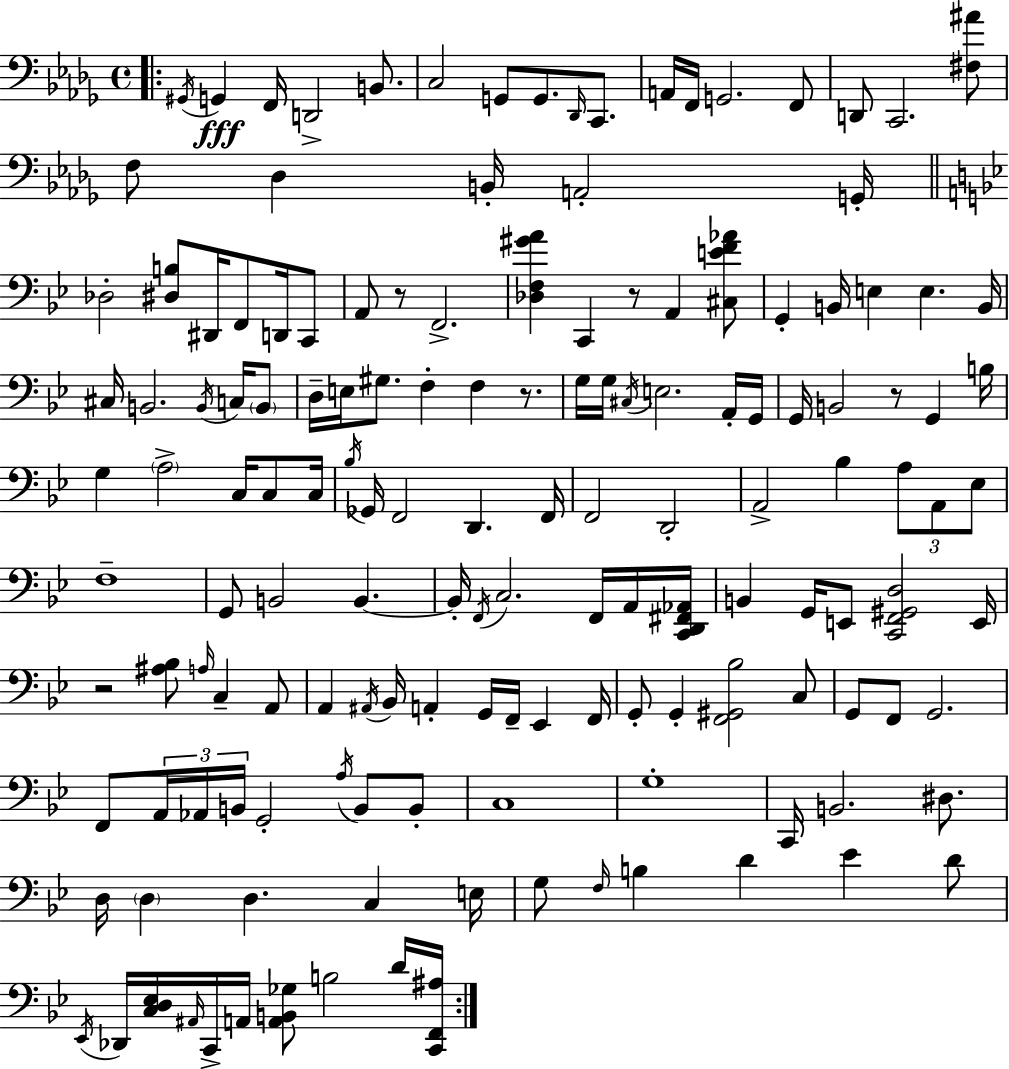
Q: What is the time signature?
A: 4/4